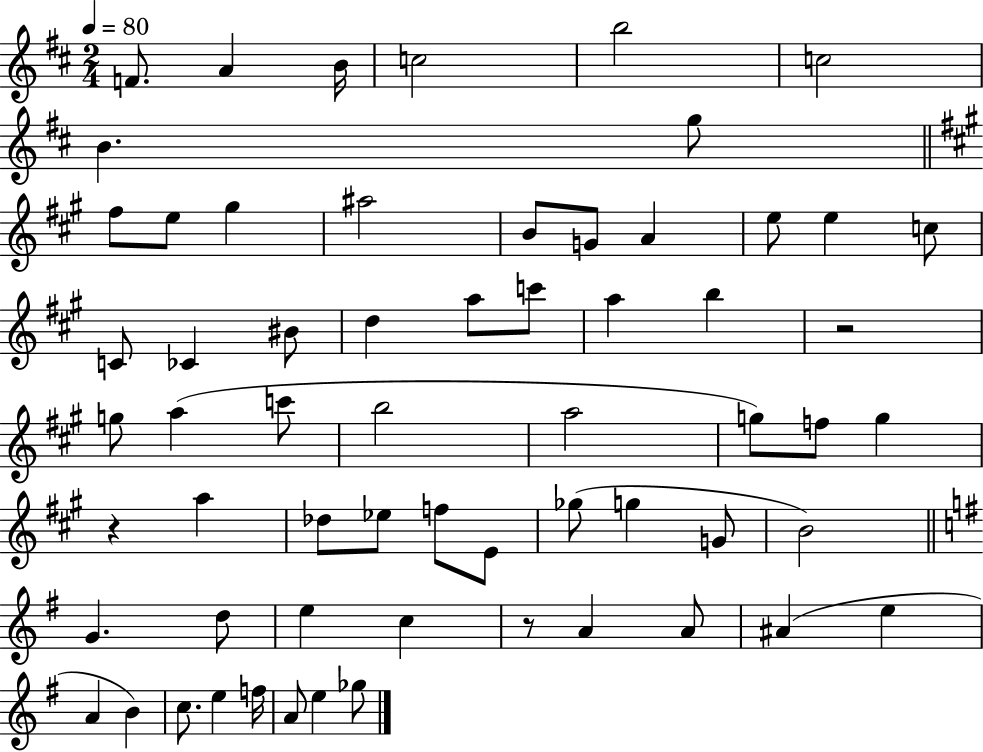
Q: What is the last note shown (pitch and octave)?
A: Gb5